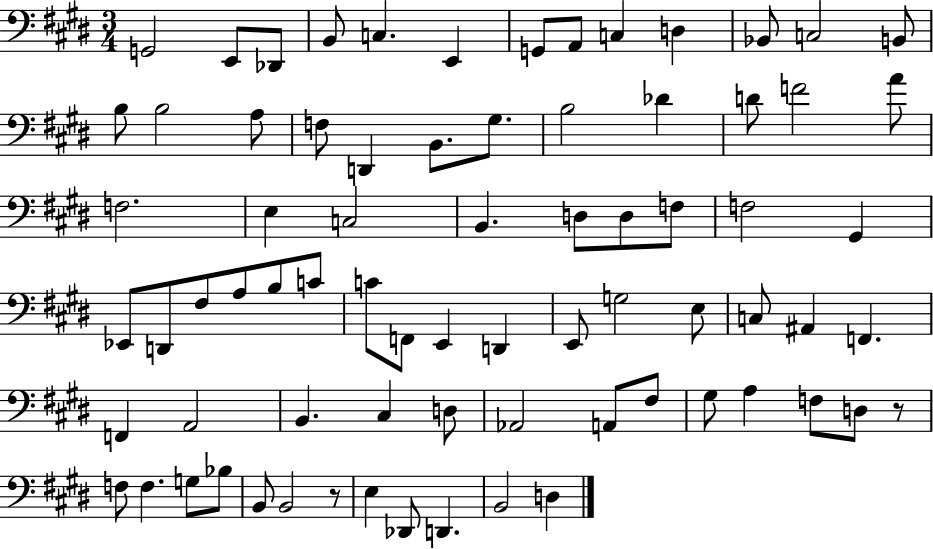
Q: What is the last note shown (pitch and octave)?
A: D3